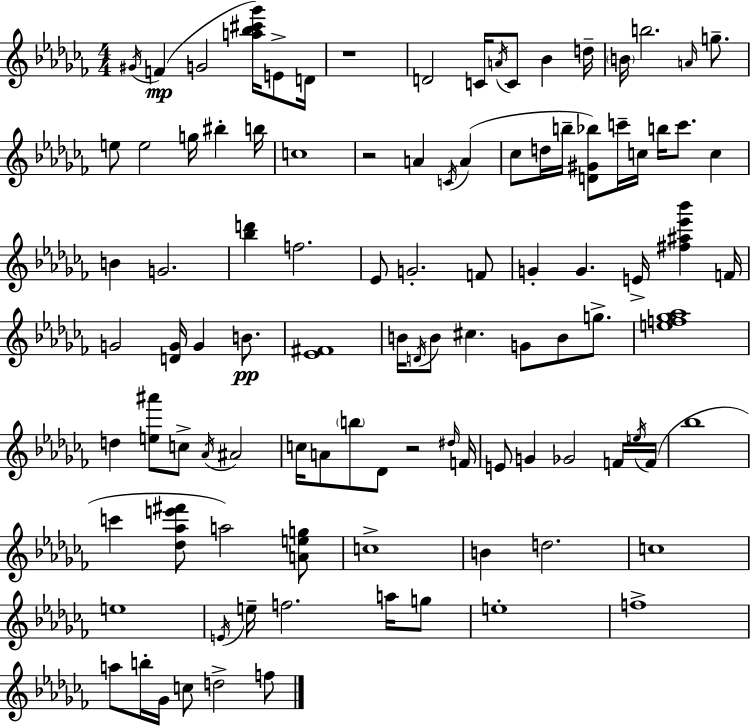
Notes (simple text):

{G#4/s} F4/q G4/h [A5,Bb5,C#6,Gb6]/s E4/e D4/s R/w D4/h C4/s {A4/s} C4/e Bb4/q D5/s B4/s B5/h. {A4/s} G5/e. E5/e E5/h G5/s B#5/q B5/s C5/w R/h A4/q {C4/s} A4/q Cb5/e D5/s B5/s [D4,G#4,Bb5]/e C6/s C5/s B5/s C6/e. C5/q B4/q G4/h. [Bb5,D6]/q F5/h. Eb4/e G4/h. F4/e G4/q G4/q. E4/s [F#5,A#5,Eb6,Bb6]/q F4/s G4/h [D4,G4]/s G4/q B4/e. [Eb4,F#4]/w B4/s {D4/s} B4/e C#5/q. G4/e B4/e G5/e. [E5,F5,Gb5,Ab5]/w D5/q [E5,A#6]/e C5/e {Ab4/s} A#4/h C5/s A4/e B5/e Db4/e R/h {D#5/s} F4/s E4/e G4/q Gb4/h F4/s {E5/s} F4/s Bb5/w C6/q [Db5,Ab5,E6,F#6]/e A5/h [A4,E5,G5]/e C5/w B4/q D5/h. C5/w E5/w {E4/s} E5/s F5/h. A5/s G5/e E5/w F5/w A5/e B5/s Gb4/s C5/e D5/h F5/e